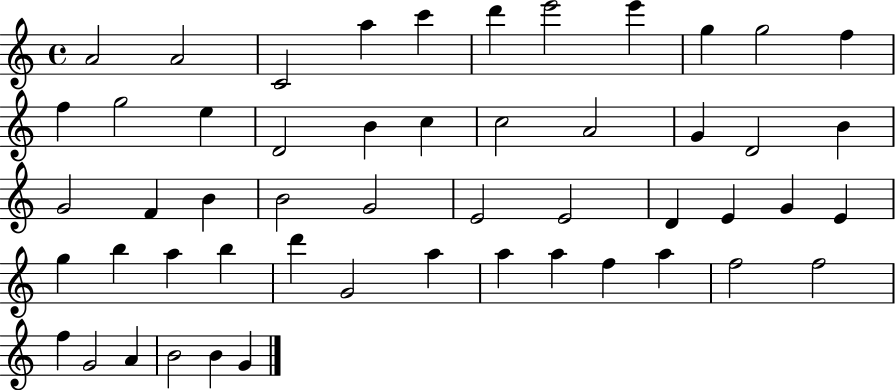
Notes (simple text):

A4/h A4/h C4/h A5/q C6/q D6/q E6/h E6/q G5/q G5/h F5/q F5/q G5/h E5/q D4/h B4/q C5/q C5/h A4/h G4/q D4/h B4/q G4/h F4/q B4/q B4/h G4/h E4/h E4/h D4/q E4/q G4/q E4/q G5/q B5/q A5/q B5/q D6/q G4/h A5/q A5/q A5/q F5/q A5/q F5/h F5/h F5/q G4/h A4/q B4/h B4/q G4/q